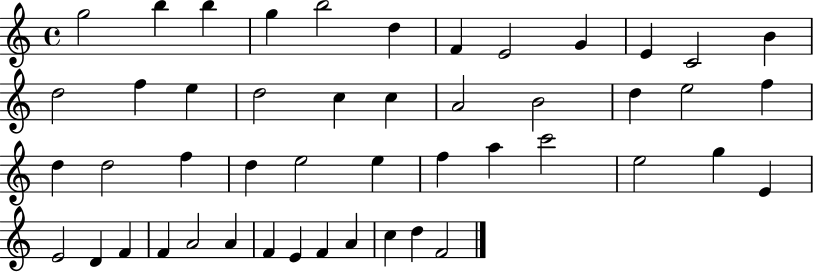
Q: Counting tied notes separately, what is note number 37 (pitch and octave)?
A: D4